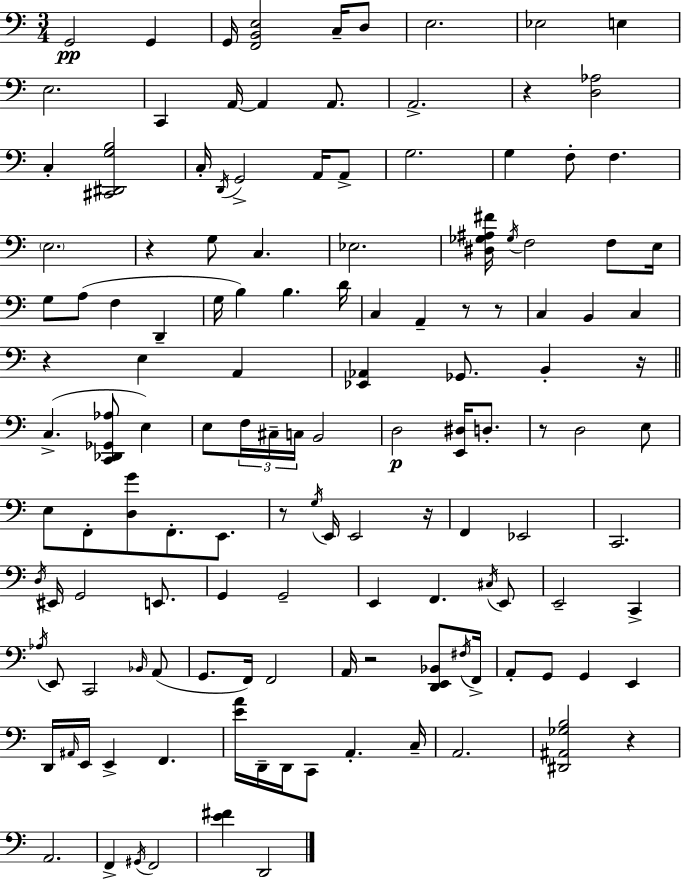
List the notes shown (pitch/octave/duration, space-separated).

G2/h G2/q G2/s [F2,B2,E3]/h C3/s D3/e E3/h. Eb3/h E3/q E3/h. C2/q A2/s A2/q A2/e. A2/h. R/q [D3,Ab3]/h C3/q [C#2,D#2,G3,B3]/h C3/s {D2/s} G2/h A2/s A2/e G3/h. G3/q F3/e F3/q. E3/h. R/q G3/e C3/q. Eb3/h. [D#3,Gb3,A#3,F#4]/s {Gb3/s} F3/h F3/e E3/s G3/e A3/e F3/q D2/q G3/s B3/q B3/q. D4/s C3/q A2/q R/e R/e C3/q B2/q C3/q R/q E3/q A2/q [Eb2,Ab2]/q Gb2/e. B2/q R/s C3/q. [C2,Db2,Gb2,Ab3]/e E3/q E3/e 3(F3/s C#3/s C3/s) B2/h D3/h [E2,D#3]/s D3/e. R/e D3/h E3/e E3/e F2/e [D3,G4]/e F2/e. E2/e. R/e {G3/s} E2/s E2/h R/s F2/q Eb2/h C2/h. {D3/s} E#2/s G2/h E2/e. G2/q G2/h E2/q F2/q. {C#3/s} E2/e E2/h C2/q {Ab3/s} E2/e C2/h {Bb2/s} A2/e G2/e. F2/s F2/h A2/s R/h [D2,E2,Bb2]/e {F#3/s} F2/s A2/e G2/e G2/q E2/q D2/s {A#2/s} E2/s E2/q F2/q. [E4,A4]/s D2/s D2/s C2/e A2/q. C3/s A2/h. [D#2,A#2,Gb3,B3]/h R/q A2/h. F2/q {G#2/s} F2/h [E4,F#4]/q D2/h